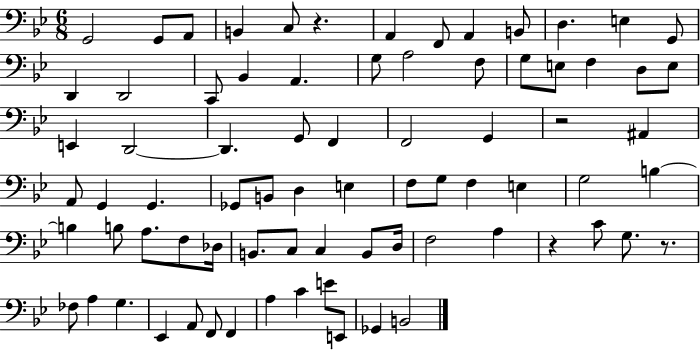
G2/h G2/e A2/e B2/q C3/e R/q. A2/q F2/e A2/q B2/e D3/q. E3/q G2/e D2/q D2/h C2/e Bb2/q A2/q. G3/e A3/h F3/e G3/e E3/e F3/q D3/e E3/e E2/q D2/h D2/q. G2/e F2/q F2/h G2/q R/h A#2/q A2/e G2/q G2/q. Gb2/e B2/e D3/q E3/q F3/e G3/e F3/q E3/q G3/h B3/q B3/q B3/e A3/e. F3/e Db3/s B2/e. C3/e C3/q B2/e D3/s F3/h A3/q R/q C4/e G3/e. R/e. Fb3/e A3/q G3/q. Eb2/q A2/e F2/e F2/q A3/q C4/q E4/e E2/e Gb2/q B2/h